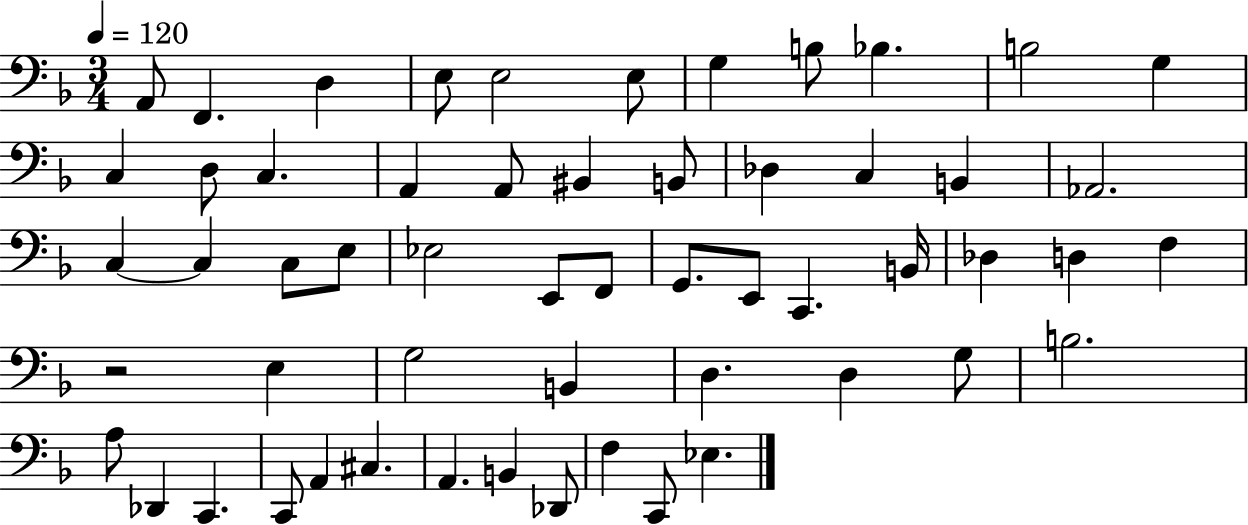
{
  \clef bass
  \numericTimeSignature
  \time 3/4
  \key f \major
  \tempo 4 = 120
  a,8 f,4. d4 | e8 e2 e8 | g4 b8 bes4. | b2 g4 | \break c4 d8 c4. | a,4 a,8 bis,4 b,8 | des4 c4 b,4 | aes,2. | \break c4~ c4 c8 e8 | ees2 e,8 f,8 | g,8. e,8 c,4. b,16 | des4 d4 f4 | \break r2 e4 | g2 b,4 | d4. d4 g8 | b2. | \break a8 des,4 c,4. | c,8 a,4 cis4. | a,4. b,4 des,8 | f4 c,8 ees4. | \break \bar "|."
}